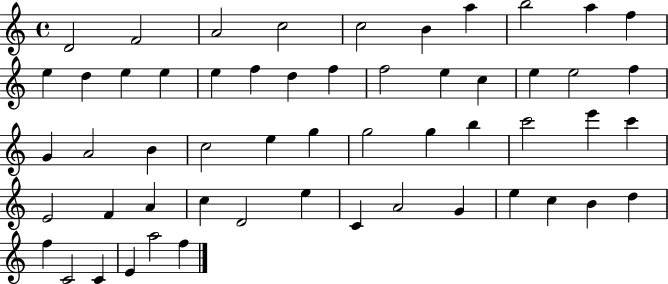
X:1
T:
M:C
L:1/8
K:C
D4 F4 | A4 c4 | c4 B2 a2 | b4 a2 f2 |
e2 d2 e2 e2 | e2 f2 d2 f2 | f4 e2 c2 | e2 e4 f2 |
G2 A4 B2 | c4 e2 g2 | g4 g2 b2 | c'4 e'2 c'2 |
E4 F2 A2 | c2 D4 e2 | C2 A4 G2 | e2 c2 B2 d2 |
f2 C4 C2 | E2 a4 f2 |]